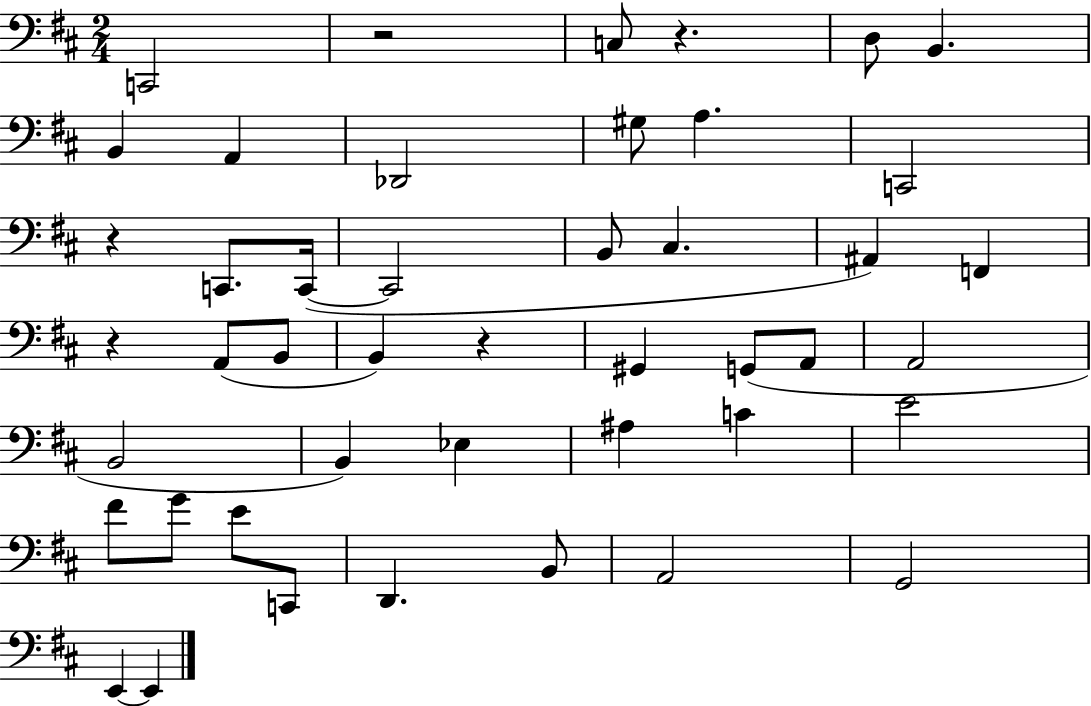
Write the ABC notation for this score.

X:1
T:
M:2/4
L:1/8
K:D clef=bass
=C,,4 | z4 | =C, z3 | D, B,,3 |
B,,2 A,,2 | _D,,4 | ^G, A,3 | =C,,4 |
z2 =C,,3/2 (=C,,/2- | =C,,4 | B,, C,3 | ^A,,2) =F,,2 |
z2 (A,, B,, | B,,2) z2 | ^G,,2 (=G,, A,, | A,,4 |
B,,4 | B,,2) _E,2 | ^A,2 =C2 | E4 |
F G E =C,, | D,,3 B,, | A,,4 | G,,4 |
E,,2- E,,2 |]